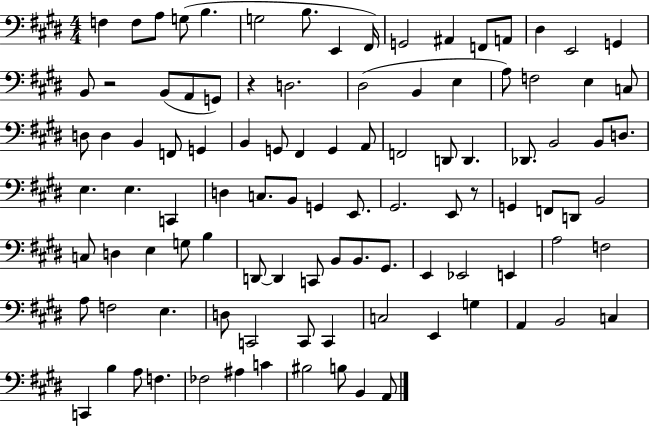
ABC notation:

X:1
T:
M:4/4
L:1/8
K:E clef=bass
=F,2 =F, A, (=G, B,3 | =G,4 B,3/2 E,,2 F,,/2) | =G,,4 ^A,,2 =F,, =A,, | D,2 E,,4 =G,,2 |
B,, z4 (B,, A,, =G,,) | z2 =D,6 | (D,4 B,,2 E,2 | A,) =F,4 E,2 =C, |
=D, =D,2 B,,2 =F,, =G,,2 | B,,2 =G,, F,,2 =G,,2 A,, | =F,,4 =D,, =D,,3 | _D,,3/2 B,,4 B,, =D,3/2 |
E,3 E,3 =C,,2 | =D,2 =C,3/2 B,, =G,,2 E,,3/2 | G,,6 E,, z | =G,,2 =F,, =D,, B,,4 |
=C, =D,2 E,2 =G, B,2 | =D,,- =D,,2 =C,, B,, B,,3/2 G,,3/2 | E,,2 _E,,4 =E,,2 | A,4 =F,4 |
A, =F,4 E,3 | =D, =C,,4 =C,, =C,,2 | =C,4 E,,2 =G,2 | A,,2 B,,4 =C,2 |
=C,,2 B,2 A, =F,3 | _F,4 ^A,2 =C2 | ^B,4 =B, =B,,2 A,, |]